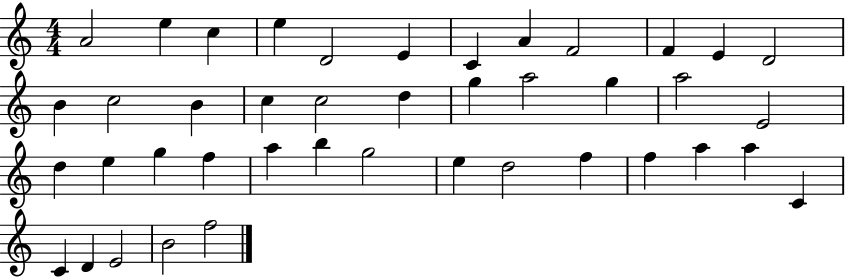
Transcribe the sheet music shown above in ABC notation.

X:1
T:
M:4/4
L:1/8
K:C
A4 e2 c2 | e2 D4 E2 | C2 A2 F4 | F2 E2 D4 |
B2 c4 B2 | c2 c4 d2 | g2 a4 g2 | a4 E4 |
d2 e2 g2 f2 | a2 b2 g4 | e2 d4 f2 | f2 a2 a2 C2 |
C2 D2 E4 | B4 f4 |]